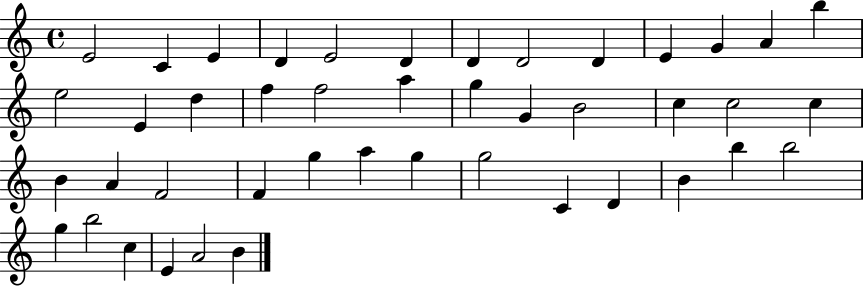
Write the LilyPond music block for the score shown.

{
  \clef treble
  \time 4/4
  \defaultTimeSignature
  \key c \major
  e'2 c'4 e'4 | d'4 e'2 d'4 | d'4 d'2 d'4 | e'4 g'4 a'4 b''4 | \break e''2 e'4 d''4 | f''4 f''2 a''4 | g''4 g'4 b'2 | c''4 c''2 c''4 | \break b'4 a'4 f'2 | f'4 g''4 a''4 g''4 | g''2 c'4 d'4 | b'4 b''4 b''2 | \break g''4 b''2 c''4 | e'4 a'2 b'4 | \bar "|."
}